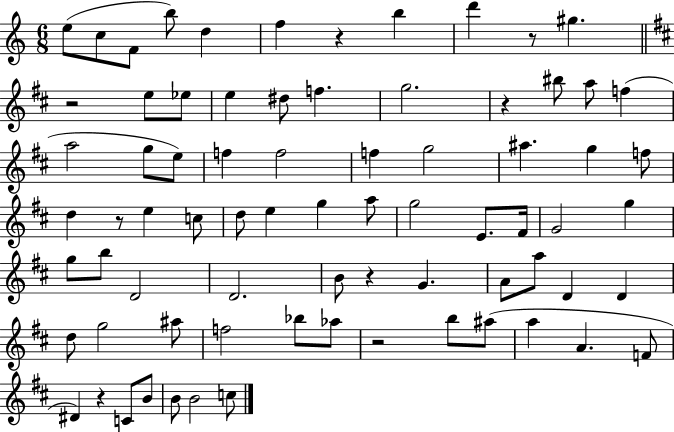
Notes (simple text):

E5/e C5/e F4/e B5/e D5/q F5/q R/q B5/q D6/q R/e G#5/q. R/h E5/e Eb5/e E5/q D#5/e F5/q. G5/h. R/q B#5/e A5/e F5/q A5/h G5/e E5/e F5/q F5/h F5/q G5/h A#5/q. G5/q F5/e D5/q R/e E5/q C5/e D5/e E5/q G5/q A5/e G5/h E4/e. F#4/s G4/h G5/q G5/e B5/e D4/h D4/h. B4/e R/q G4/q. A4/e A5/e D4/q D4/q D5/e G5/h A#5/e F5/h Bb5/e Ab5/e R/h B5/e A#5/e A5/q A4/q. F4/e D#4/q R/q C4/e B4/e B4/e B4/h C5/e